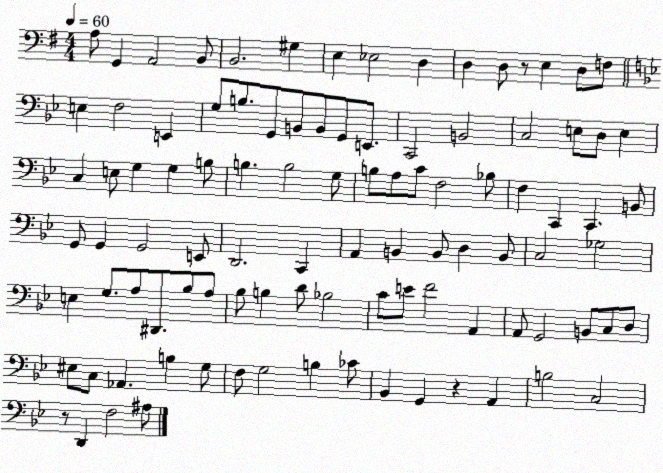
X:1
T:
M:4/4
L:1/8
Q:1/4=60
K:G clef=bass
A, G,,2 A,,4 B,, | B,,6 ^G,2 | E,2 _E,4 D,2 | D,2 D, z E,2 D, =F, ||
K:Gm clef=bass
=E,2 F,4 =E,,2 | G, =B,3/2 G,, =B,, =B,, G,, =E,,3/2 | C,,4 =B,,4 | C,4 =E, D, =E,2 |
C,2 =E, G,2 G,2 =B, | =B,3 =B,4 G, | =B, A, C F,4 _B, | F,2 C,,2 C,,3 =B,, |
G,, G,,2 G,,4 =E,, | D,,6 C,,2 | A,,2 =B,,2 =B,, D,2 =B,, | C,4 _G,4 |
=E,2 G,3/2 A, ^D,,3/2 B, A, | B, =B,2 D _B,4 | C =E F4 A,,2 | A,, G,,4 =B,, C, D, |
^E, C, _A,,3 =B,2 G, | F, G,4 =B,2 _C | B,,2 G,,2 z2 A,,2 | =B,4 C,4 |
z D,,2 F,4 ^A, |]